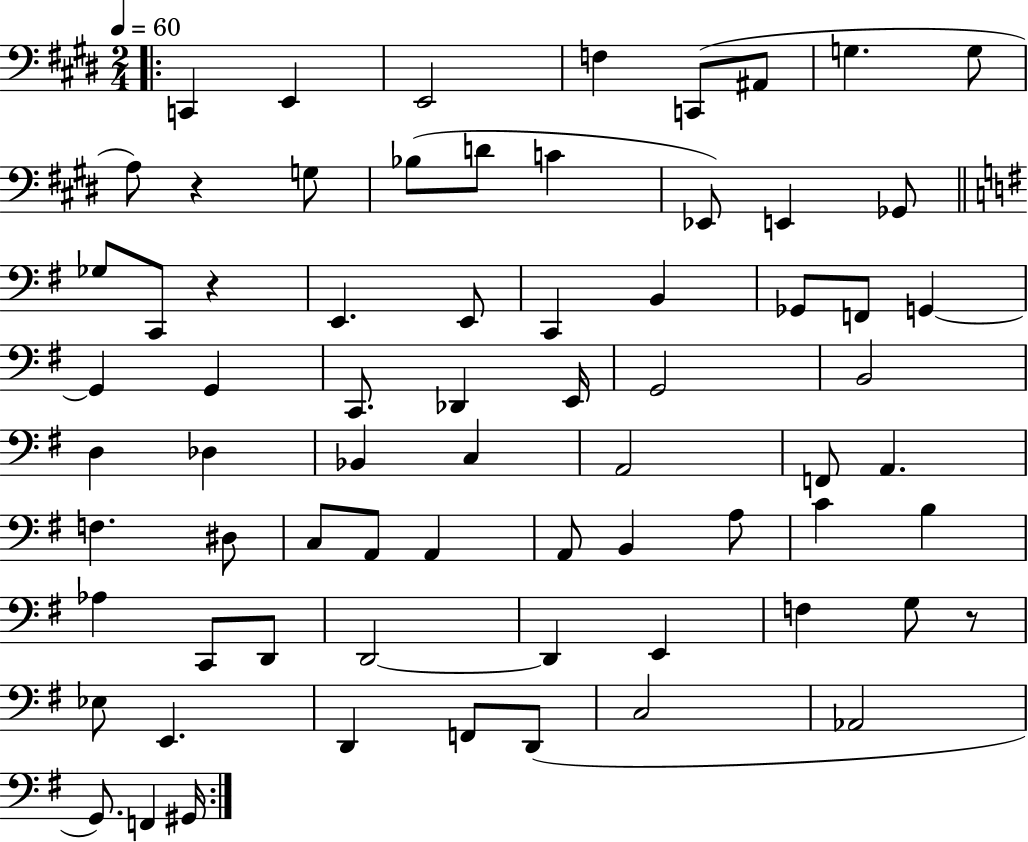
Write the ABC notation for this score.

X:1
T:
M:2/4
L:1/8
Q:1/4=60
K:E clef=bass
|: =C,,2 E,,2 | E,,4 | =F,2 (=C,, ^A,, | =G,3 =G, |
A,) z2 =G, | (_B, =D =C2 | _E,,) =E,,2 _G,, ||
K:G clef=bass
_G, C,, z2 | E,,3 E,, | C,,2 B,,2 | _G,, =F,, =G,,2- |
G,,2 G,,2 | C,,3/2 _D,,2 E,,/2 | G,,4 | B,,4 |
D,2 _D,2 | _B,,2 C,2 | A,,4 | =F,, A,,3 |
=F,3 ^D, | C, A,, A,,2 | A,, B,,2 A, | C2 B,2 |
_A,2 C,, D,, | D,,4- | D,,2 E,,2 | =F,2 G, z |
_E, =E,,3 | D,,2 =F,, (D,, | C,4 | _A,,4 |
G,,3/2) =F,,2 ^G,,/2 :|